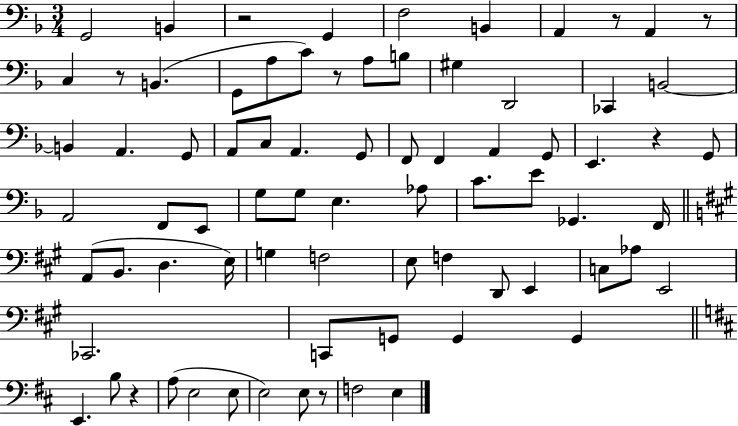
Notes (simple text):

G2/h B2/q R/h G2/q F3/h B2/q A2/q R/e A2/q R/e C3/q R/e B2/q. G2/e A3/e C4/e R/e A3/e B3/e G#3/q D2/h Cb2/q B2/h B2/q A2/q. G2/e A2/e C3/e A2/q. G2/e F2/e F2/q A2/q G2/e E2/q. R/q G2/e A2/h F2/e E2/e G3/e G3/e E3/q. Ab3/e C4/e. E4/e Gb2/q. F2/s A2/e B2/e. D3/q. E3/s G3/q F3/h E3/e F3/q D2/e E2/q C3/e Ab3/e E2/h Cb2/h. C2/e G2/e G2/q G2/q E2/q. B3/e R/q A3/e E3/h E3/e E3/h E3/e R/e F3/h E3/q